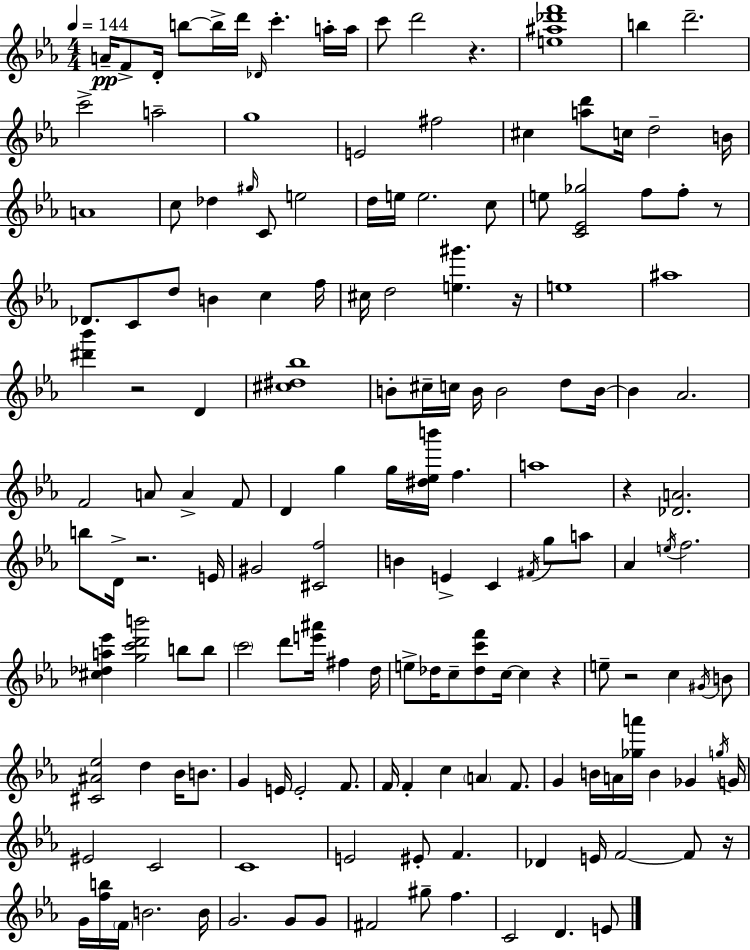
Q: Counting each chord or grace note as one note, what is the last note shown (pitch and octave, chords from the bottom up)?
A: E4